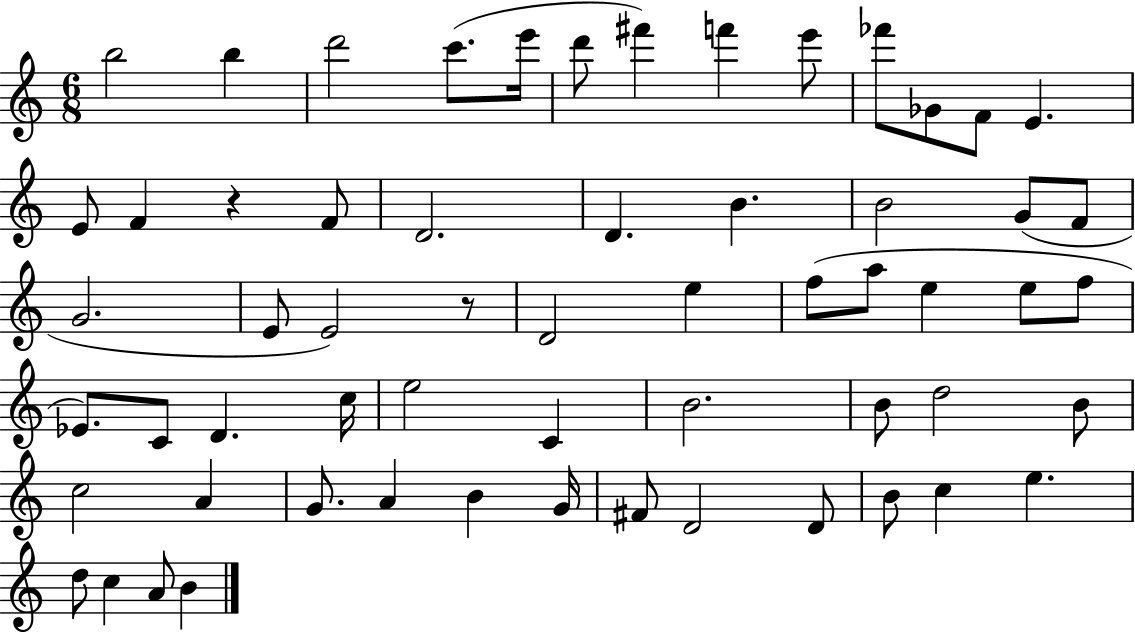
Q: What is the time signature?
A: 6/8